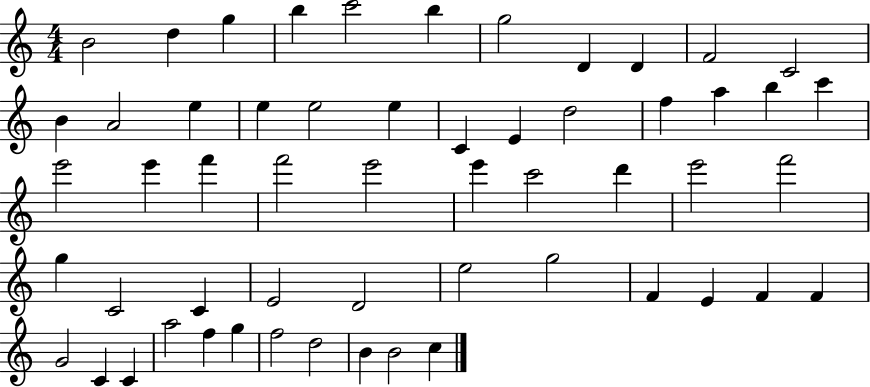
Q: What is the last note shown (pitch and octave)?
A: C5